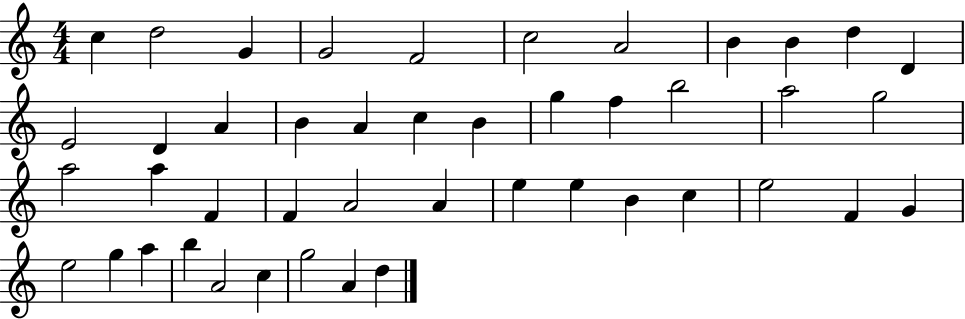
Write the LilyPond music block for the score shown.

{
  \clef treble
  \numericTimeSignature
  \time 4/4
  \key c \major
  c''4 d''2 g'4 | g'2 f'2 | c''2 a'2 | b'4 b'4 d''4 d'4 | \break e'2 d'4 a'4 | b'4 a'4 c''4 b'4 | g''4 f''4 b''2 | a''2 g''2 | \break a''2 a''4 f'4 | f'4 a'2 a'4 | e''4 e''4 b'4 c''4 | e''2 f'4 g'4 | \break e''2 g''4 a''4 | b''4 a'2 c''4 | g''2 a'4 d''4 | \bar "|."
}